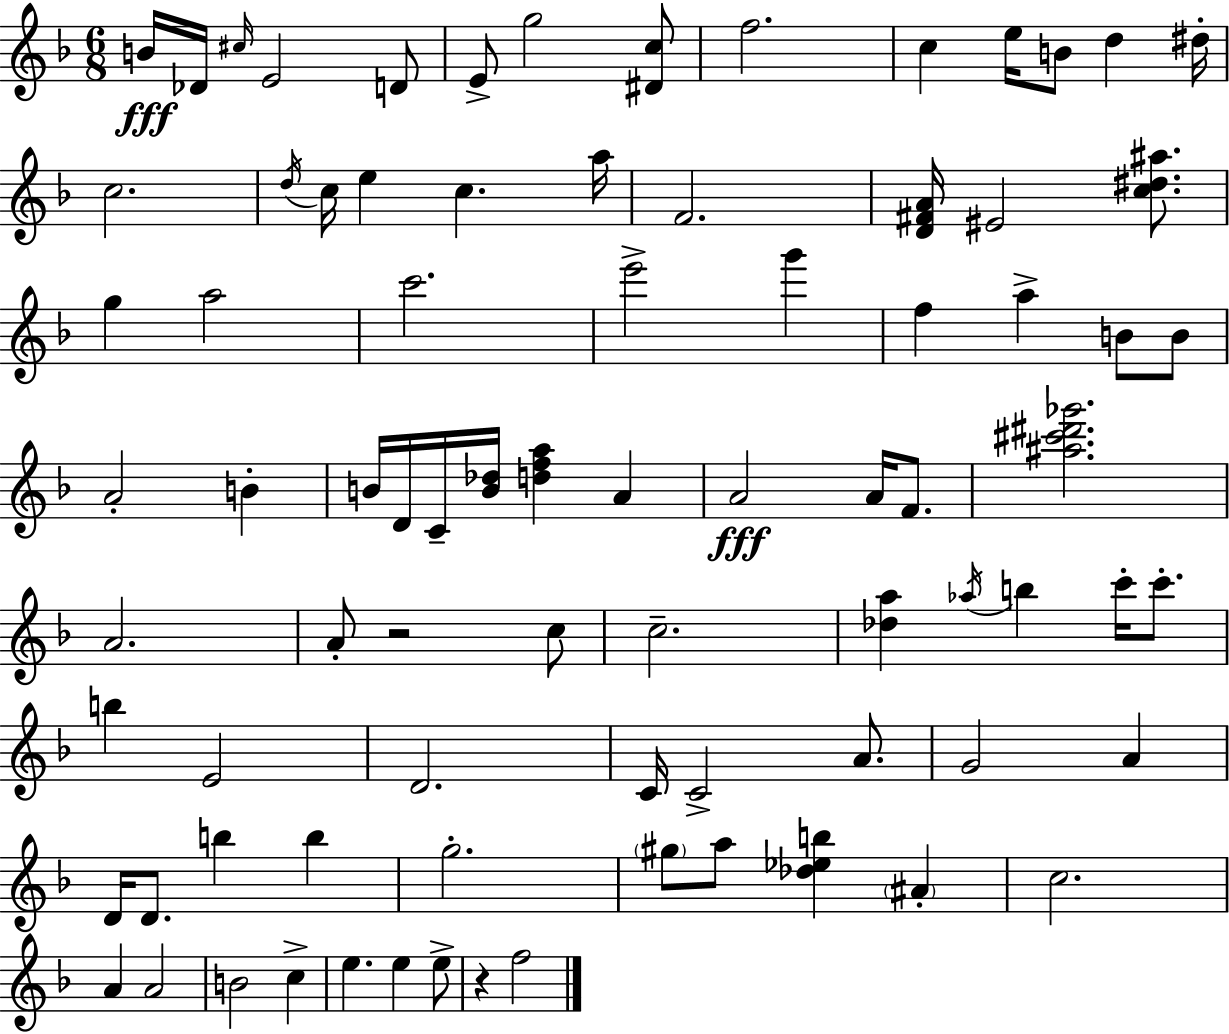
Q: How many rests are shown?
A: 2